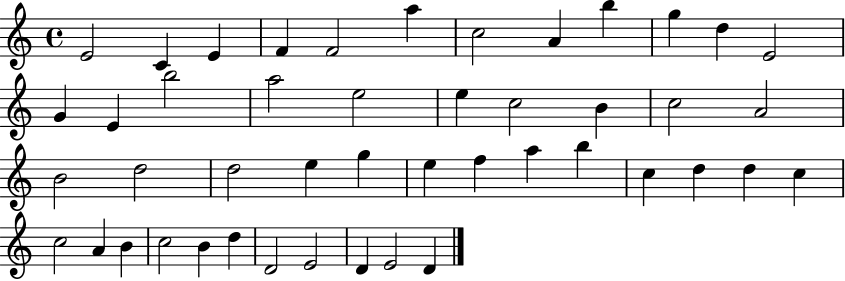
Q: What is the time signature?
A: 4/4